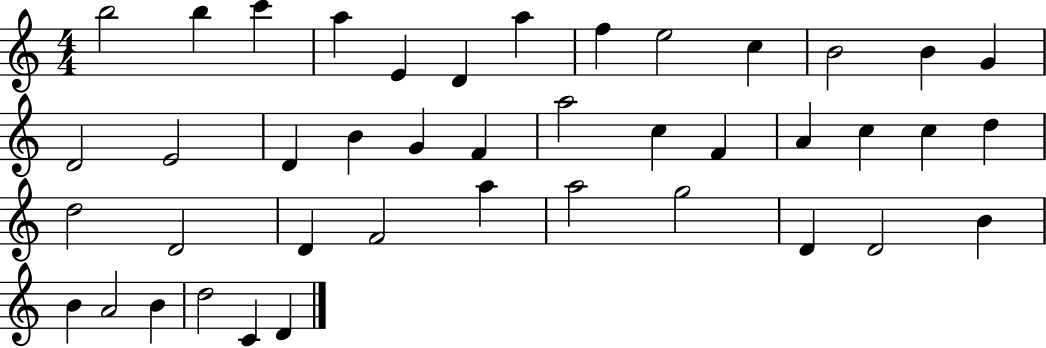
X:1
T:
M:4/4
L:1/8
K:C
b4 b2 c'2 | a2 E2 D2 a2 | f2 e4 c2 | B4 B2 G2 |
D4 E4 | D2 B2 G2 F2 | a4 c2 F2 | A2 c2 c2 d2 |
d4 D4 | D2 F4 a2 | a4 g4 | D2 D4 B2 |
B2 A4 B2 | d4 C2 D2 |]